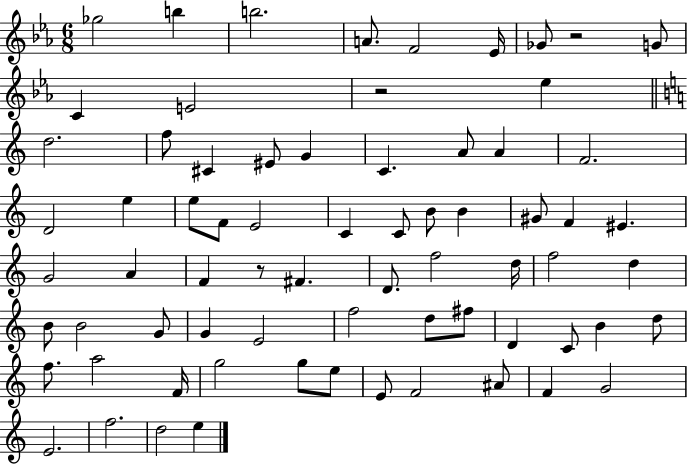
X:1
T:
M:6/8
L:1/8
K:Eb
_g4 =b2 | =b6 | =A3/2 F4 E/2 | _G z4 =G |
C2 =E4 | z4 e2 ||
K:Am
d6 | f ^C2 ^E G2 | C3 A A2 | F6 |
D4 e2 | e F E4 | C2 C B B2 | ^G F2 ^E3 |
G4 A2 | F2 z ^F3 | D3/2 f4 d/2 | f4 d2 |
B B4 G | G2 E4 | f4 d ^f | D2 C B2 d |
f3/2 a4 F/2 | g4 g e | E F4 ^A | F2 G4 |
E6 | f6 | d4 e2 |]